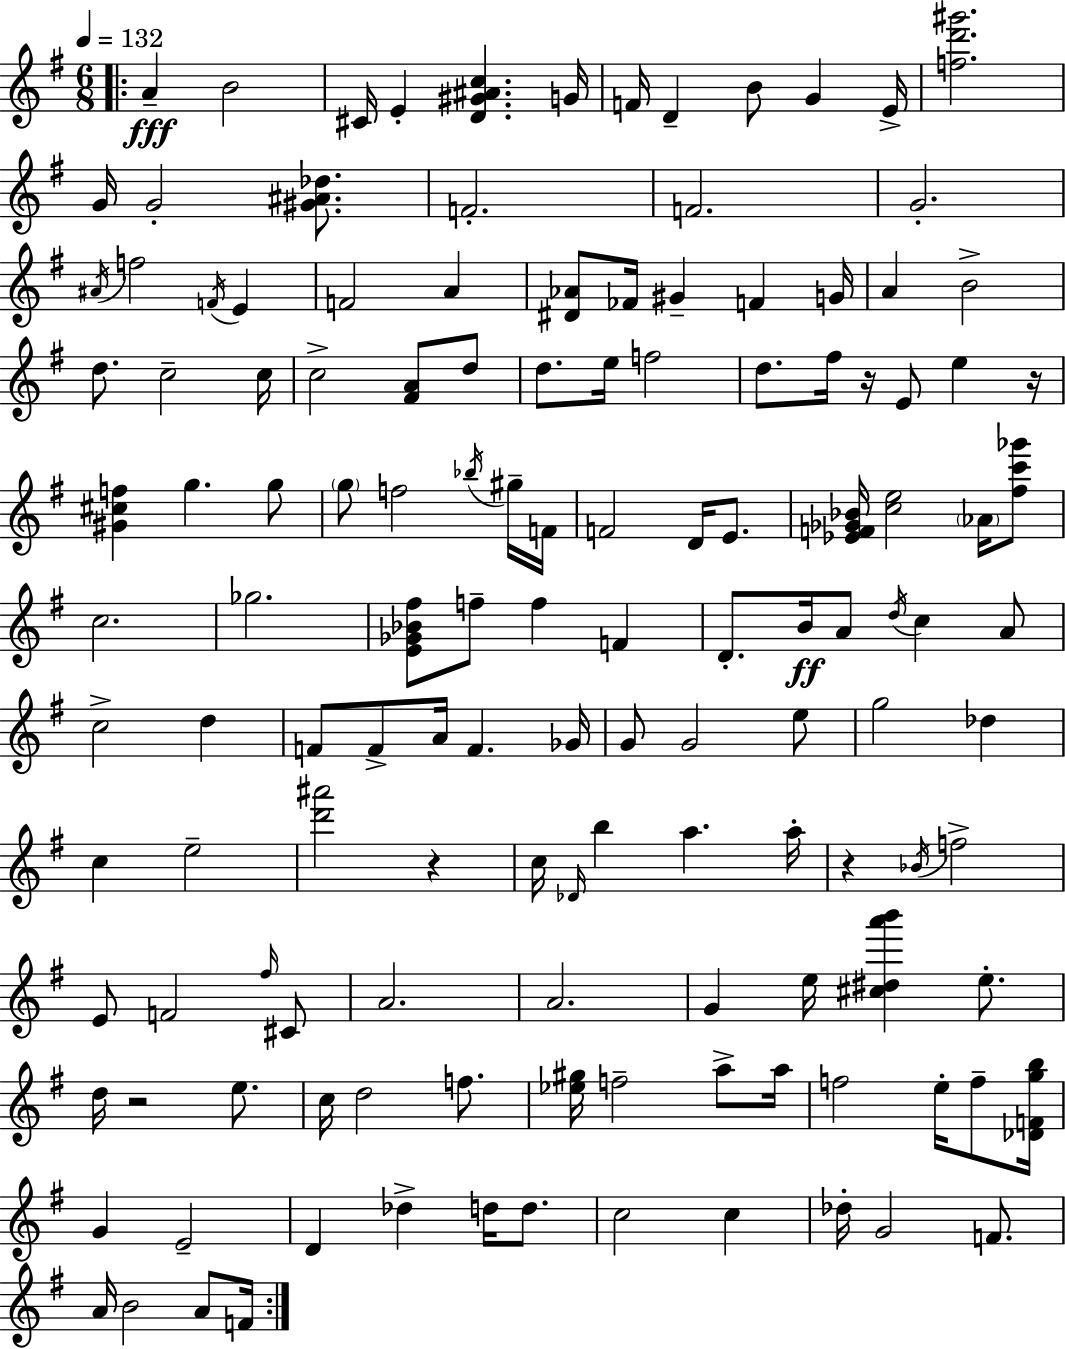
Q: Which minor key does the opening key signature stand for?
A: E minor